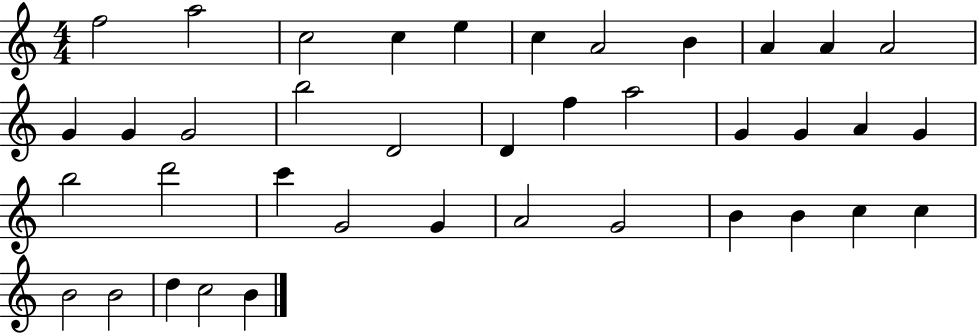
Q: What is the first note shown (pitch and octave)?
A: F5